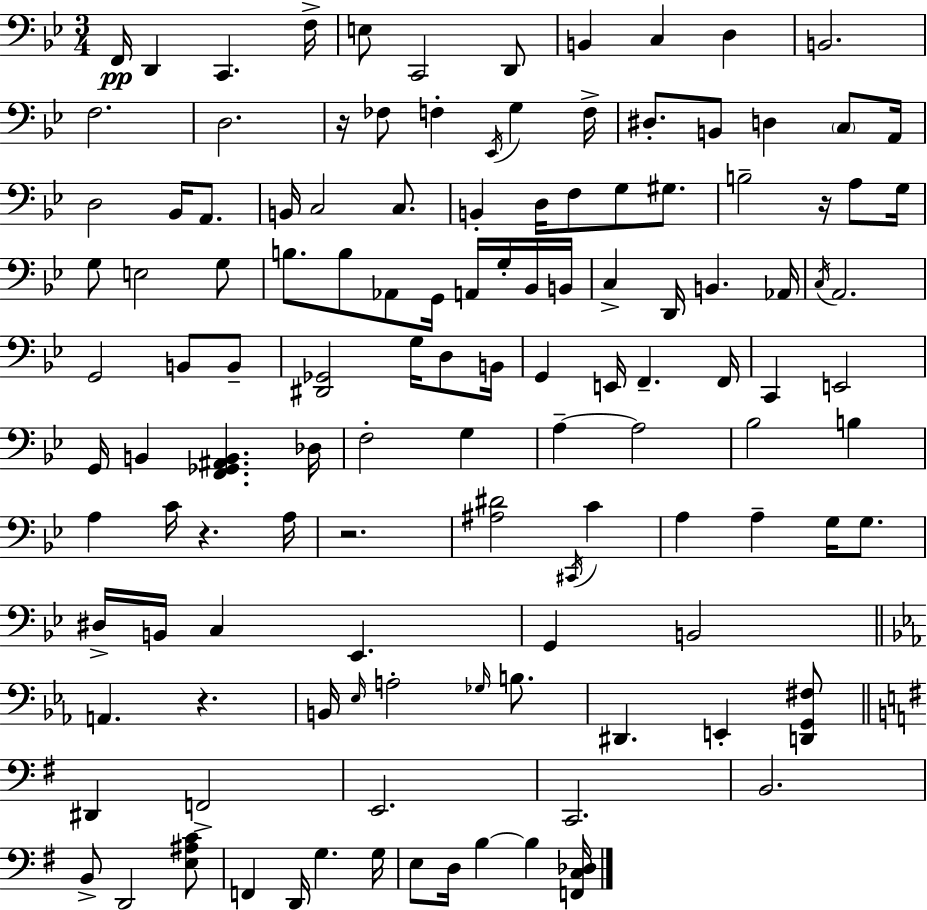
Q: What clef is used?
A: bass